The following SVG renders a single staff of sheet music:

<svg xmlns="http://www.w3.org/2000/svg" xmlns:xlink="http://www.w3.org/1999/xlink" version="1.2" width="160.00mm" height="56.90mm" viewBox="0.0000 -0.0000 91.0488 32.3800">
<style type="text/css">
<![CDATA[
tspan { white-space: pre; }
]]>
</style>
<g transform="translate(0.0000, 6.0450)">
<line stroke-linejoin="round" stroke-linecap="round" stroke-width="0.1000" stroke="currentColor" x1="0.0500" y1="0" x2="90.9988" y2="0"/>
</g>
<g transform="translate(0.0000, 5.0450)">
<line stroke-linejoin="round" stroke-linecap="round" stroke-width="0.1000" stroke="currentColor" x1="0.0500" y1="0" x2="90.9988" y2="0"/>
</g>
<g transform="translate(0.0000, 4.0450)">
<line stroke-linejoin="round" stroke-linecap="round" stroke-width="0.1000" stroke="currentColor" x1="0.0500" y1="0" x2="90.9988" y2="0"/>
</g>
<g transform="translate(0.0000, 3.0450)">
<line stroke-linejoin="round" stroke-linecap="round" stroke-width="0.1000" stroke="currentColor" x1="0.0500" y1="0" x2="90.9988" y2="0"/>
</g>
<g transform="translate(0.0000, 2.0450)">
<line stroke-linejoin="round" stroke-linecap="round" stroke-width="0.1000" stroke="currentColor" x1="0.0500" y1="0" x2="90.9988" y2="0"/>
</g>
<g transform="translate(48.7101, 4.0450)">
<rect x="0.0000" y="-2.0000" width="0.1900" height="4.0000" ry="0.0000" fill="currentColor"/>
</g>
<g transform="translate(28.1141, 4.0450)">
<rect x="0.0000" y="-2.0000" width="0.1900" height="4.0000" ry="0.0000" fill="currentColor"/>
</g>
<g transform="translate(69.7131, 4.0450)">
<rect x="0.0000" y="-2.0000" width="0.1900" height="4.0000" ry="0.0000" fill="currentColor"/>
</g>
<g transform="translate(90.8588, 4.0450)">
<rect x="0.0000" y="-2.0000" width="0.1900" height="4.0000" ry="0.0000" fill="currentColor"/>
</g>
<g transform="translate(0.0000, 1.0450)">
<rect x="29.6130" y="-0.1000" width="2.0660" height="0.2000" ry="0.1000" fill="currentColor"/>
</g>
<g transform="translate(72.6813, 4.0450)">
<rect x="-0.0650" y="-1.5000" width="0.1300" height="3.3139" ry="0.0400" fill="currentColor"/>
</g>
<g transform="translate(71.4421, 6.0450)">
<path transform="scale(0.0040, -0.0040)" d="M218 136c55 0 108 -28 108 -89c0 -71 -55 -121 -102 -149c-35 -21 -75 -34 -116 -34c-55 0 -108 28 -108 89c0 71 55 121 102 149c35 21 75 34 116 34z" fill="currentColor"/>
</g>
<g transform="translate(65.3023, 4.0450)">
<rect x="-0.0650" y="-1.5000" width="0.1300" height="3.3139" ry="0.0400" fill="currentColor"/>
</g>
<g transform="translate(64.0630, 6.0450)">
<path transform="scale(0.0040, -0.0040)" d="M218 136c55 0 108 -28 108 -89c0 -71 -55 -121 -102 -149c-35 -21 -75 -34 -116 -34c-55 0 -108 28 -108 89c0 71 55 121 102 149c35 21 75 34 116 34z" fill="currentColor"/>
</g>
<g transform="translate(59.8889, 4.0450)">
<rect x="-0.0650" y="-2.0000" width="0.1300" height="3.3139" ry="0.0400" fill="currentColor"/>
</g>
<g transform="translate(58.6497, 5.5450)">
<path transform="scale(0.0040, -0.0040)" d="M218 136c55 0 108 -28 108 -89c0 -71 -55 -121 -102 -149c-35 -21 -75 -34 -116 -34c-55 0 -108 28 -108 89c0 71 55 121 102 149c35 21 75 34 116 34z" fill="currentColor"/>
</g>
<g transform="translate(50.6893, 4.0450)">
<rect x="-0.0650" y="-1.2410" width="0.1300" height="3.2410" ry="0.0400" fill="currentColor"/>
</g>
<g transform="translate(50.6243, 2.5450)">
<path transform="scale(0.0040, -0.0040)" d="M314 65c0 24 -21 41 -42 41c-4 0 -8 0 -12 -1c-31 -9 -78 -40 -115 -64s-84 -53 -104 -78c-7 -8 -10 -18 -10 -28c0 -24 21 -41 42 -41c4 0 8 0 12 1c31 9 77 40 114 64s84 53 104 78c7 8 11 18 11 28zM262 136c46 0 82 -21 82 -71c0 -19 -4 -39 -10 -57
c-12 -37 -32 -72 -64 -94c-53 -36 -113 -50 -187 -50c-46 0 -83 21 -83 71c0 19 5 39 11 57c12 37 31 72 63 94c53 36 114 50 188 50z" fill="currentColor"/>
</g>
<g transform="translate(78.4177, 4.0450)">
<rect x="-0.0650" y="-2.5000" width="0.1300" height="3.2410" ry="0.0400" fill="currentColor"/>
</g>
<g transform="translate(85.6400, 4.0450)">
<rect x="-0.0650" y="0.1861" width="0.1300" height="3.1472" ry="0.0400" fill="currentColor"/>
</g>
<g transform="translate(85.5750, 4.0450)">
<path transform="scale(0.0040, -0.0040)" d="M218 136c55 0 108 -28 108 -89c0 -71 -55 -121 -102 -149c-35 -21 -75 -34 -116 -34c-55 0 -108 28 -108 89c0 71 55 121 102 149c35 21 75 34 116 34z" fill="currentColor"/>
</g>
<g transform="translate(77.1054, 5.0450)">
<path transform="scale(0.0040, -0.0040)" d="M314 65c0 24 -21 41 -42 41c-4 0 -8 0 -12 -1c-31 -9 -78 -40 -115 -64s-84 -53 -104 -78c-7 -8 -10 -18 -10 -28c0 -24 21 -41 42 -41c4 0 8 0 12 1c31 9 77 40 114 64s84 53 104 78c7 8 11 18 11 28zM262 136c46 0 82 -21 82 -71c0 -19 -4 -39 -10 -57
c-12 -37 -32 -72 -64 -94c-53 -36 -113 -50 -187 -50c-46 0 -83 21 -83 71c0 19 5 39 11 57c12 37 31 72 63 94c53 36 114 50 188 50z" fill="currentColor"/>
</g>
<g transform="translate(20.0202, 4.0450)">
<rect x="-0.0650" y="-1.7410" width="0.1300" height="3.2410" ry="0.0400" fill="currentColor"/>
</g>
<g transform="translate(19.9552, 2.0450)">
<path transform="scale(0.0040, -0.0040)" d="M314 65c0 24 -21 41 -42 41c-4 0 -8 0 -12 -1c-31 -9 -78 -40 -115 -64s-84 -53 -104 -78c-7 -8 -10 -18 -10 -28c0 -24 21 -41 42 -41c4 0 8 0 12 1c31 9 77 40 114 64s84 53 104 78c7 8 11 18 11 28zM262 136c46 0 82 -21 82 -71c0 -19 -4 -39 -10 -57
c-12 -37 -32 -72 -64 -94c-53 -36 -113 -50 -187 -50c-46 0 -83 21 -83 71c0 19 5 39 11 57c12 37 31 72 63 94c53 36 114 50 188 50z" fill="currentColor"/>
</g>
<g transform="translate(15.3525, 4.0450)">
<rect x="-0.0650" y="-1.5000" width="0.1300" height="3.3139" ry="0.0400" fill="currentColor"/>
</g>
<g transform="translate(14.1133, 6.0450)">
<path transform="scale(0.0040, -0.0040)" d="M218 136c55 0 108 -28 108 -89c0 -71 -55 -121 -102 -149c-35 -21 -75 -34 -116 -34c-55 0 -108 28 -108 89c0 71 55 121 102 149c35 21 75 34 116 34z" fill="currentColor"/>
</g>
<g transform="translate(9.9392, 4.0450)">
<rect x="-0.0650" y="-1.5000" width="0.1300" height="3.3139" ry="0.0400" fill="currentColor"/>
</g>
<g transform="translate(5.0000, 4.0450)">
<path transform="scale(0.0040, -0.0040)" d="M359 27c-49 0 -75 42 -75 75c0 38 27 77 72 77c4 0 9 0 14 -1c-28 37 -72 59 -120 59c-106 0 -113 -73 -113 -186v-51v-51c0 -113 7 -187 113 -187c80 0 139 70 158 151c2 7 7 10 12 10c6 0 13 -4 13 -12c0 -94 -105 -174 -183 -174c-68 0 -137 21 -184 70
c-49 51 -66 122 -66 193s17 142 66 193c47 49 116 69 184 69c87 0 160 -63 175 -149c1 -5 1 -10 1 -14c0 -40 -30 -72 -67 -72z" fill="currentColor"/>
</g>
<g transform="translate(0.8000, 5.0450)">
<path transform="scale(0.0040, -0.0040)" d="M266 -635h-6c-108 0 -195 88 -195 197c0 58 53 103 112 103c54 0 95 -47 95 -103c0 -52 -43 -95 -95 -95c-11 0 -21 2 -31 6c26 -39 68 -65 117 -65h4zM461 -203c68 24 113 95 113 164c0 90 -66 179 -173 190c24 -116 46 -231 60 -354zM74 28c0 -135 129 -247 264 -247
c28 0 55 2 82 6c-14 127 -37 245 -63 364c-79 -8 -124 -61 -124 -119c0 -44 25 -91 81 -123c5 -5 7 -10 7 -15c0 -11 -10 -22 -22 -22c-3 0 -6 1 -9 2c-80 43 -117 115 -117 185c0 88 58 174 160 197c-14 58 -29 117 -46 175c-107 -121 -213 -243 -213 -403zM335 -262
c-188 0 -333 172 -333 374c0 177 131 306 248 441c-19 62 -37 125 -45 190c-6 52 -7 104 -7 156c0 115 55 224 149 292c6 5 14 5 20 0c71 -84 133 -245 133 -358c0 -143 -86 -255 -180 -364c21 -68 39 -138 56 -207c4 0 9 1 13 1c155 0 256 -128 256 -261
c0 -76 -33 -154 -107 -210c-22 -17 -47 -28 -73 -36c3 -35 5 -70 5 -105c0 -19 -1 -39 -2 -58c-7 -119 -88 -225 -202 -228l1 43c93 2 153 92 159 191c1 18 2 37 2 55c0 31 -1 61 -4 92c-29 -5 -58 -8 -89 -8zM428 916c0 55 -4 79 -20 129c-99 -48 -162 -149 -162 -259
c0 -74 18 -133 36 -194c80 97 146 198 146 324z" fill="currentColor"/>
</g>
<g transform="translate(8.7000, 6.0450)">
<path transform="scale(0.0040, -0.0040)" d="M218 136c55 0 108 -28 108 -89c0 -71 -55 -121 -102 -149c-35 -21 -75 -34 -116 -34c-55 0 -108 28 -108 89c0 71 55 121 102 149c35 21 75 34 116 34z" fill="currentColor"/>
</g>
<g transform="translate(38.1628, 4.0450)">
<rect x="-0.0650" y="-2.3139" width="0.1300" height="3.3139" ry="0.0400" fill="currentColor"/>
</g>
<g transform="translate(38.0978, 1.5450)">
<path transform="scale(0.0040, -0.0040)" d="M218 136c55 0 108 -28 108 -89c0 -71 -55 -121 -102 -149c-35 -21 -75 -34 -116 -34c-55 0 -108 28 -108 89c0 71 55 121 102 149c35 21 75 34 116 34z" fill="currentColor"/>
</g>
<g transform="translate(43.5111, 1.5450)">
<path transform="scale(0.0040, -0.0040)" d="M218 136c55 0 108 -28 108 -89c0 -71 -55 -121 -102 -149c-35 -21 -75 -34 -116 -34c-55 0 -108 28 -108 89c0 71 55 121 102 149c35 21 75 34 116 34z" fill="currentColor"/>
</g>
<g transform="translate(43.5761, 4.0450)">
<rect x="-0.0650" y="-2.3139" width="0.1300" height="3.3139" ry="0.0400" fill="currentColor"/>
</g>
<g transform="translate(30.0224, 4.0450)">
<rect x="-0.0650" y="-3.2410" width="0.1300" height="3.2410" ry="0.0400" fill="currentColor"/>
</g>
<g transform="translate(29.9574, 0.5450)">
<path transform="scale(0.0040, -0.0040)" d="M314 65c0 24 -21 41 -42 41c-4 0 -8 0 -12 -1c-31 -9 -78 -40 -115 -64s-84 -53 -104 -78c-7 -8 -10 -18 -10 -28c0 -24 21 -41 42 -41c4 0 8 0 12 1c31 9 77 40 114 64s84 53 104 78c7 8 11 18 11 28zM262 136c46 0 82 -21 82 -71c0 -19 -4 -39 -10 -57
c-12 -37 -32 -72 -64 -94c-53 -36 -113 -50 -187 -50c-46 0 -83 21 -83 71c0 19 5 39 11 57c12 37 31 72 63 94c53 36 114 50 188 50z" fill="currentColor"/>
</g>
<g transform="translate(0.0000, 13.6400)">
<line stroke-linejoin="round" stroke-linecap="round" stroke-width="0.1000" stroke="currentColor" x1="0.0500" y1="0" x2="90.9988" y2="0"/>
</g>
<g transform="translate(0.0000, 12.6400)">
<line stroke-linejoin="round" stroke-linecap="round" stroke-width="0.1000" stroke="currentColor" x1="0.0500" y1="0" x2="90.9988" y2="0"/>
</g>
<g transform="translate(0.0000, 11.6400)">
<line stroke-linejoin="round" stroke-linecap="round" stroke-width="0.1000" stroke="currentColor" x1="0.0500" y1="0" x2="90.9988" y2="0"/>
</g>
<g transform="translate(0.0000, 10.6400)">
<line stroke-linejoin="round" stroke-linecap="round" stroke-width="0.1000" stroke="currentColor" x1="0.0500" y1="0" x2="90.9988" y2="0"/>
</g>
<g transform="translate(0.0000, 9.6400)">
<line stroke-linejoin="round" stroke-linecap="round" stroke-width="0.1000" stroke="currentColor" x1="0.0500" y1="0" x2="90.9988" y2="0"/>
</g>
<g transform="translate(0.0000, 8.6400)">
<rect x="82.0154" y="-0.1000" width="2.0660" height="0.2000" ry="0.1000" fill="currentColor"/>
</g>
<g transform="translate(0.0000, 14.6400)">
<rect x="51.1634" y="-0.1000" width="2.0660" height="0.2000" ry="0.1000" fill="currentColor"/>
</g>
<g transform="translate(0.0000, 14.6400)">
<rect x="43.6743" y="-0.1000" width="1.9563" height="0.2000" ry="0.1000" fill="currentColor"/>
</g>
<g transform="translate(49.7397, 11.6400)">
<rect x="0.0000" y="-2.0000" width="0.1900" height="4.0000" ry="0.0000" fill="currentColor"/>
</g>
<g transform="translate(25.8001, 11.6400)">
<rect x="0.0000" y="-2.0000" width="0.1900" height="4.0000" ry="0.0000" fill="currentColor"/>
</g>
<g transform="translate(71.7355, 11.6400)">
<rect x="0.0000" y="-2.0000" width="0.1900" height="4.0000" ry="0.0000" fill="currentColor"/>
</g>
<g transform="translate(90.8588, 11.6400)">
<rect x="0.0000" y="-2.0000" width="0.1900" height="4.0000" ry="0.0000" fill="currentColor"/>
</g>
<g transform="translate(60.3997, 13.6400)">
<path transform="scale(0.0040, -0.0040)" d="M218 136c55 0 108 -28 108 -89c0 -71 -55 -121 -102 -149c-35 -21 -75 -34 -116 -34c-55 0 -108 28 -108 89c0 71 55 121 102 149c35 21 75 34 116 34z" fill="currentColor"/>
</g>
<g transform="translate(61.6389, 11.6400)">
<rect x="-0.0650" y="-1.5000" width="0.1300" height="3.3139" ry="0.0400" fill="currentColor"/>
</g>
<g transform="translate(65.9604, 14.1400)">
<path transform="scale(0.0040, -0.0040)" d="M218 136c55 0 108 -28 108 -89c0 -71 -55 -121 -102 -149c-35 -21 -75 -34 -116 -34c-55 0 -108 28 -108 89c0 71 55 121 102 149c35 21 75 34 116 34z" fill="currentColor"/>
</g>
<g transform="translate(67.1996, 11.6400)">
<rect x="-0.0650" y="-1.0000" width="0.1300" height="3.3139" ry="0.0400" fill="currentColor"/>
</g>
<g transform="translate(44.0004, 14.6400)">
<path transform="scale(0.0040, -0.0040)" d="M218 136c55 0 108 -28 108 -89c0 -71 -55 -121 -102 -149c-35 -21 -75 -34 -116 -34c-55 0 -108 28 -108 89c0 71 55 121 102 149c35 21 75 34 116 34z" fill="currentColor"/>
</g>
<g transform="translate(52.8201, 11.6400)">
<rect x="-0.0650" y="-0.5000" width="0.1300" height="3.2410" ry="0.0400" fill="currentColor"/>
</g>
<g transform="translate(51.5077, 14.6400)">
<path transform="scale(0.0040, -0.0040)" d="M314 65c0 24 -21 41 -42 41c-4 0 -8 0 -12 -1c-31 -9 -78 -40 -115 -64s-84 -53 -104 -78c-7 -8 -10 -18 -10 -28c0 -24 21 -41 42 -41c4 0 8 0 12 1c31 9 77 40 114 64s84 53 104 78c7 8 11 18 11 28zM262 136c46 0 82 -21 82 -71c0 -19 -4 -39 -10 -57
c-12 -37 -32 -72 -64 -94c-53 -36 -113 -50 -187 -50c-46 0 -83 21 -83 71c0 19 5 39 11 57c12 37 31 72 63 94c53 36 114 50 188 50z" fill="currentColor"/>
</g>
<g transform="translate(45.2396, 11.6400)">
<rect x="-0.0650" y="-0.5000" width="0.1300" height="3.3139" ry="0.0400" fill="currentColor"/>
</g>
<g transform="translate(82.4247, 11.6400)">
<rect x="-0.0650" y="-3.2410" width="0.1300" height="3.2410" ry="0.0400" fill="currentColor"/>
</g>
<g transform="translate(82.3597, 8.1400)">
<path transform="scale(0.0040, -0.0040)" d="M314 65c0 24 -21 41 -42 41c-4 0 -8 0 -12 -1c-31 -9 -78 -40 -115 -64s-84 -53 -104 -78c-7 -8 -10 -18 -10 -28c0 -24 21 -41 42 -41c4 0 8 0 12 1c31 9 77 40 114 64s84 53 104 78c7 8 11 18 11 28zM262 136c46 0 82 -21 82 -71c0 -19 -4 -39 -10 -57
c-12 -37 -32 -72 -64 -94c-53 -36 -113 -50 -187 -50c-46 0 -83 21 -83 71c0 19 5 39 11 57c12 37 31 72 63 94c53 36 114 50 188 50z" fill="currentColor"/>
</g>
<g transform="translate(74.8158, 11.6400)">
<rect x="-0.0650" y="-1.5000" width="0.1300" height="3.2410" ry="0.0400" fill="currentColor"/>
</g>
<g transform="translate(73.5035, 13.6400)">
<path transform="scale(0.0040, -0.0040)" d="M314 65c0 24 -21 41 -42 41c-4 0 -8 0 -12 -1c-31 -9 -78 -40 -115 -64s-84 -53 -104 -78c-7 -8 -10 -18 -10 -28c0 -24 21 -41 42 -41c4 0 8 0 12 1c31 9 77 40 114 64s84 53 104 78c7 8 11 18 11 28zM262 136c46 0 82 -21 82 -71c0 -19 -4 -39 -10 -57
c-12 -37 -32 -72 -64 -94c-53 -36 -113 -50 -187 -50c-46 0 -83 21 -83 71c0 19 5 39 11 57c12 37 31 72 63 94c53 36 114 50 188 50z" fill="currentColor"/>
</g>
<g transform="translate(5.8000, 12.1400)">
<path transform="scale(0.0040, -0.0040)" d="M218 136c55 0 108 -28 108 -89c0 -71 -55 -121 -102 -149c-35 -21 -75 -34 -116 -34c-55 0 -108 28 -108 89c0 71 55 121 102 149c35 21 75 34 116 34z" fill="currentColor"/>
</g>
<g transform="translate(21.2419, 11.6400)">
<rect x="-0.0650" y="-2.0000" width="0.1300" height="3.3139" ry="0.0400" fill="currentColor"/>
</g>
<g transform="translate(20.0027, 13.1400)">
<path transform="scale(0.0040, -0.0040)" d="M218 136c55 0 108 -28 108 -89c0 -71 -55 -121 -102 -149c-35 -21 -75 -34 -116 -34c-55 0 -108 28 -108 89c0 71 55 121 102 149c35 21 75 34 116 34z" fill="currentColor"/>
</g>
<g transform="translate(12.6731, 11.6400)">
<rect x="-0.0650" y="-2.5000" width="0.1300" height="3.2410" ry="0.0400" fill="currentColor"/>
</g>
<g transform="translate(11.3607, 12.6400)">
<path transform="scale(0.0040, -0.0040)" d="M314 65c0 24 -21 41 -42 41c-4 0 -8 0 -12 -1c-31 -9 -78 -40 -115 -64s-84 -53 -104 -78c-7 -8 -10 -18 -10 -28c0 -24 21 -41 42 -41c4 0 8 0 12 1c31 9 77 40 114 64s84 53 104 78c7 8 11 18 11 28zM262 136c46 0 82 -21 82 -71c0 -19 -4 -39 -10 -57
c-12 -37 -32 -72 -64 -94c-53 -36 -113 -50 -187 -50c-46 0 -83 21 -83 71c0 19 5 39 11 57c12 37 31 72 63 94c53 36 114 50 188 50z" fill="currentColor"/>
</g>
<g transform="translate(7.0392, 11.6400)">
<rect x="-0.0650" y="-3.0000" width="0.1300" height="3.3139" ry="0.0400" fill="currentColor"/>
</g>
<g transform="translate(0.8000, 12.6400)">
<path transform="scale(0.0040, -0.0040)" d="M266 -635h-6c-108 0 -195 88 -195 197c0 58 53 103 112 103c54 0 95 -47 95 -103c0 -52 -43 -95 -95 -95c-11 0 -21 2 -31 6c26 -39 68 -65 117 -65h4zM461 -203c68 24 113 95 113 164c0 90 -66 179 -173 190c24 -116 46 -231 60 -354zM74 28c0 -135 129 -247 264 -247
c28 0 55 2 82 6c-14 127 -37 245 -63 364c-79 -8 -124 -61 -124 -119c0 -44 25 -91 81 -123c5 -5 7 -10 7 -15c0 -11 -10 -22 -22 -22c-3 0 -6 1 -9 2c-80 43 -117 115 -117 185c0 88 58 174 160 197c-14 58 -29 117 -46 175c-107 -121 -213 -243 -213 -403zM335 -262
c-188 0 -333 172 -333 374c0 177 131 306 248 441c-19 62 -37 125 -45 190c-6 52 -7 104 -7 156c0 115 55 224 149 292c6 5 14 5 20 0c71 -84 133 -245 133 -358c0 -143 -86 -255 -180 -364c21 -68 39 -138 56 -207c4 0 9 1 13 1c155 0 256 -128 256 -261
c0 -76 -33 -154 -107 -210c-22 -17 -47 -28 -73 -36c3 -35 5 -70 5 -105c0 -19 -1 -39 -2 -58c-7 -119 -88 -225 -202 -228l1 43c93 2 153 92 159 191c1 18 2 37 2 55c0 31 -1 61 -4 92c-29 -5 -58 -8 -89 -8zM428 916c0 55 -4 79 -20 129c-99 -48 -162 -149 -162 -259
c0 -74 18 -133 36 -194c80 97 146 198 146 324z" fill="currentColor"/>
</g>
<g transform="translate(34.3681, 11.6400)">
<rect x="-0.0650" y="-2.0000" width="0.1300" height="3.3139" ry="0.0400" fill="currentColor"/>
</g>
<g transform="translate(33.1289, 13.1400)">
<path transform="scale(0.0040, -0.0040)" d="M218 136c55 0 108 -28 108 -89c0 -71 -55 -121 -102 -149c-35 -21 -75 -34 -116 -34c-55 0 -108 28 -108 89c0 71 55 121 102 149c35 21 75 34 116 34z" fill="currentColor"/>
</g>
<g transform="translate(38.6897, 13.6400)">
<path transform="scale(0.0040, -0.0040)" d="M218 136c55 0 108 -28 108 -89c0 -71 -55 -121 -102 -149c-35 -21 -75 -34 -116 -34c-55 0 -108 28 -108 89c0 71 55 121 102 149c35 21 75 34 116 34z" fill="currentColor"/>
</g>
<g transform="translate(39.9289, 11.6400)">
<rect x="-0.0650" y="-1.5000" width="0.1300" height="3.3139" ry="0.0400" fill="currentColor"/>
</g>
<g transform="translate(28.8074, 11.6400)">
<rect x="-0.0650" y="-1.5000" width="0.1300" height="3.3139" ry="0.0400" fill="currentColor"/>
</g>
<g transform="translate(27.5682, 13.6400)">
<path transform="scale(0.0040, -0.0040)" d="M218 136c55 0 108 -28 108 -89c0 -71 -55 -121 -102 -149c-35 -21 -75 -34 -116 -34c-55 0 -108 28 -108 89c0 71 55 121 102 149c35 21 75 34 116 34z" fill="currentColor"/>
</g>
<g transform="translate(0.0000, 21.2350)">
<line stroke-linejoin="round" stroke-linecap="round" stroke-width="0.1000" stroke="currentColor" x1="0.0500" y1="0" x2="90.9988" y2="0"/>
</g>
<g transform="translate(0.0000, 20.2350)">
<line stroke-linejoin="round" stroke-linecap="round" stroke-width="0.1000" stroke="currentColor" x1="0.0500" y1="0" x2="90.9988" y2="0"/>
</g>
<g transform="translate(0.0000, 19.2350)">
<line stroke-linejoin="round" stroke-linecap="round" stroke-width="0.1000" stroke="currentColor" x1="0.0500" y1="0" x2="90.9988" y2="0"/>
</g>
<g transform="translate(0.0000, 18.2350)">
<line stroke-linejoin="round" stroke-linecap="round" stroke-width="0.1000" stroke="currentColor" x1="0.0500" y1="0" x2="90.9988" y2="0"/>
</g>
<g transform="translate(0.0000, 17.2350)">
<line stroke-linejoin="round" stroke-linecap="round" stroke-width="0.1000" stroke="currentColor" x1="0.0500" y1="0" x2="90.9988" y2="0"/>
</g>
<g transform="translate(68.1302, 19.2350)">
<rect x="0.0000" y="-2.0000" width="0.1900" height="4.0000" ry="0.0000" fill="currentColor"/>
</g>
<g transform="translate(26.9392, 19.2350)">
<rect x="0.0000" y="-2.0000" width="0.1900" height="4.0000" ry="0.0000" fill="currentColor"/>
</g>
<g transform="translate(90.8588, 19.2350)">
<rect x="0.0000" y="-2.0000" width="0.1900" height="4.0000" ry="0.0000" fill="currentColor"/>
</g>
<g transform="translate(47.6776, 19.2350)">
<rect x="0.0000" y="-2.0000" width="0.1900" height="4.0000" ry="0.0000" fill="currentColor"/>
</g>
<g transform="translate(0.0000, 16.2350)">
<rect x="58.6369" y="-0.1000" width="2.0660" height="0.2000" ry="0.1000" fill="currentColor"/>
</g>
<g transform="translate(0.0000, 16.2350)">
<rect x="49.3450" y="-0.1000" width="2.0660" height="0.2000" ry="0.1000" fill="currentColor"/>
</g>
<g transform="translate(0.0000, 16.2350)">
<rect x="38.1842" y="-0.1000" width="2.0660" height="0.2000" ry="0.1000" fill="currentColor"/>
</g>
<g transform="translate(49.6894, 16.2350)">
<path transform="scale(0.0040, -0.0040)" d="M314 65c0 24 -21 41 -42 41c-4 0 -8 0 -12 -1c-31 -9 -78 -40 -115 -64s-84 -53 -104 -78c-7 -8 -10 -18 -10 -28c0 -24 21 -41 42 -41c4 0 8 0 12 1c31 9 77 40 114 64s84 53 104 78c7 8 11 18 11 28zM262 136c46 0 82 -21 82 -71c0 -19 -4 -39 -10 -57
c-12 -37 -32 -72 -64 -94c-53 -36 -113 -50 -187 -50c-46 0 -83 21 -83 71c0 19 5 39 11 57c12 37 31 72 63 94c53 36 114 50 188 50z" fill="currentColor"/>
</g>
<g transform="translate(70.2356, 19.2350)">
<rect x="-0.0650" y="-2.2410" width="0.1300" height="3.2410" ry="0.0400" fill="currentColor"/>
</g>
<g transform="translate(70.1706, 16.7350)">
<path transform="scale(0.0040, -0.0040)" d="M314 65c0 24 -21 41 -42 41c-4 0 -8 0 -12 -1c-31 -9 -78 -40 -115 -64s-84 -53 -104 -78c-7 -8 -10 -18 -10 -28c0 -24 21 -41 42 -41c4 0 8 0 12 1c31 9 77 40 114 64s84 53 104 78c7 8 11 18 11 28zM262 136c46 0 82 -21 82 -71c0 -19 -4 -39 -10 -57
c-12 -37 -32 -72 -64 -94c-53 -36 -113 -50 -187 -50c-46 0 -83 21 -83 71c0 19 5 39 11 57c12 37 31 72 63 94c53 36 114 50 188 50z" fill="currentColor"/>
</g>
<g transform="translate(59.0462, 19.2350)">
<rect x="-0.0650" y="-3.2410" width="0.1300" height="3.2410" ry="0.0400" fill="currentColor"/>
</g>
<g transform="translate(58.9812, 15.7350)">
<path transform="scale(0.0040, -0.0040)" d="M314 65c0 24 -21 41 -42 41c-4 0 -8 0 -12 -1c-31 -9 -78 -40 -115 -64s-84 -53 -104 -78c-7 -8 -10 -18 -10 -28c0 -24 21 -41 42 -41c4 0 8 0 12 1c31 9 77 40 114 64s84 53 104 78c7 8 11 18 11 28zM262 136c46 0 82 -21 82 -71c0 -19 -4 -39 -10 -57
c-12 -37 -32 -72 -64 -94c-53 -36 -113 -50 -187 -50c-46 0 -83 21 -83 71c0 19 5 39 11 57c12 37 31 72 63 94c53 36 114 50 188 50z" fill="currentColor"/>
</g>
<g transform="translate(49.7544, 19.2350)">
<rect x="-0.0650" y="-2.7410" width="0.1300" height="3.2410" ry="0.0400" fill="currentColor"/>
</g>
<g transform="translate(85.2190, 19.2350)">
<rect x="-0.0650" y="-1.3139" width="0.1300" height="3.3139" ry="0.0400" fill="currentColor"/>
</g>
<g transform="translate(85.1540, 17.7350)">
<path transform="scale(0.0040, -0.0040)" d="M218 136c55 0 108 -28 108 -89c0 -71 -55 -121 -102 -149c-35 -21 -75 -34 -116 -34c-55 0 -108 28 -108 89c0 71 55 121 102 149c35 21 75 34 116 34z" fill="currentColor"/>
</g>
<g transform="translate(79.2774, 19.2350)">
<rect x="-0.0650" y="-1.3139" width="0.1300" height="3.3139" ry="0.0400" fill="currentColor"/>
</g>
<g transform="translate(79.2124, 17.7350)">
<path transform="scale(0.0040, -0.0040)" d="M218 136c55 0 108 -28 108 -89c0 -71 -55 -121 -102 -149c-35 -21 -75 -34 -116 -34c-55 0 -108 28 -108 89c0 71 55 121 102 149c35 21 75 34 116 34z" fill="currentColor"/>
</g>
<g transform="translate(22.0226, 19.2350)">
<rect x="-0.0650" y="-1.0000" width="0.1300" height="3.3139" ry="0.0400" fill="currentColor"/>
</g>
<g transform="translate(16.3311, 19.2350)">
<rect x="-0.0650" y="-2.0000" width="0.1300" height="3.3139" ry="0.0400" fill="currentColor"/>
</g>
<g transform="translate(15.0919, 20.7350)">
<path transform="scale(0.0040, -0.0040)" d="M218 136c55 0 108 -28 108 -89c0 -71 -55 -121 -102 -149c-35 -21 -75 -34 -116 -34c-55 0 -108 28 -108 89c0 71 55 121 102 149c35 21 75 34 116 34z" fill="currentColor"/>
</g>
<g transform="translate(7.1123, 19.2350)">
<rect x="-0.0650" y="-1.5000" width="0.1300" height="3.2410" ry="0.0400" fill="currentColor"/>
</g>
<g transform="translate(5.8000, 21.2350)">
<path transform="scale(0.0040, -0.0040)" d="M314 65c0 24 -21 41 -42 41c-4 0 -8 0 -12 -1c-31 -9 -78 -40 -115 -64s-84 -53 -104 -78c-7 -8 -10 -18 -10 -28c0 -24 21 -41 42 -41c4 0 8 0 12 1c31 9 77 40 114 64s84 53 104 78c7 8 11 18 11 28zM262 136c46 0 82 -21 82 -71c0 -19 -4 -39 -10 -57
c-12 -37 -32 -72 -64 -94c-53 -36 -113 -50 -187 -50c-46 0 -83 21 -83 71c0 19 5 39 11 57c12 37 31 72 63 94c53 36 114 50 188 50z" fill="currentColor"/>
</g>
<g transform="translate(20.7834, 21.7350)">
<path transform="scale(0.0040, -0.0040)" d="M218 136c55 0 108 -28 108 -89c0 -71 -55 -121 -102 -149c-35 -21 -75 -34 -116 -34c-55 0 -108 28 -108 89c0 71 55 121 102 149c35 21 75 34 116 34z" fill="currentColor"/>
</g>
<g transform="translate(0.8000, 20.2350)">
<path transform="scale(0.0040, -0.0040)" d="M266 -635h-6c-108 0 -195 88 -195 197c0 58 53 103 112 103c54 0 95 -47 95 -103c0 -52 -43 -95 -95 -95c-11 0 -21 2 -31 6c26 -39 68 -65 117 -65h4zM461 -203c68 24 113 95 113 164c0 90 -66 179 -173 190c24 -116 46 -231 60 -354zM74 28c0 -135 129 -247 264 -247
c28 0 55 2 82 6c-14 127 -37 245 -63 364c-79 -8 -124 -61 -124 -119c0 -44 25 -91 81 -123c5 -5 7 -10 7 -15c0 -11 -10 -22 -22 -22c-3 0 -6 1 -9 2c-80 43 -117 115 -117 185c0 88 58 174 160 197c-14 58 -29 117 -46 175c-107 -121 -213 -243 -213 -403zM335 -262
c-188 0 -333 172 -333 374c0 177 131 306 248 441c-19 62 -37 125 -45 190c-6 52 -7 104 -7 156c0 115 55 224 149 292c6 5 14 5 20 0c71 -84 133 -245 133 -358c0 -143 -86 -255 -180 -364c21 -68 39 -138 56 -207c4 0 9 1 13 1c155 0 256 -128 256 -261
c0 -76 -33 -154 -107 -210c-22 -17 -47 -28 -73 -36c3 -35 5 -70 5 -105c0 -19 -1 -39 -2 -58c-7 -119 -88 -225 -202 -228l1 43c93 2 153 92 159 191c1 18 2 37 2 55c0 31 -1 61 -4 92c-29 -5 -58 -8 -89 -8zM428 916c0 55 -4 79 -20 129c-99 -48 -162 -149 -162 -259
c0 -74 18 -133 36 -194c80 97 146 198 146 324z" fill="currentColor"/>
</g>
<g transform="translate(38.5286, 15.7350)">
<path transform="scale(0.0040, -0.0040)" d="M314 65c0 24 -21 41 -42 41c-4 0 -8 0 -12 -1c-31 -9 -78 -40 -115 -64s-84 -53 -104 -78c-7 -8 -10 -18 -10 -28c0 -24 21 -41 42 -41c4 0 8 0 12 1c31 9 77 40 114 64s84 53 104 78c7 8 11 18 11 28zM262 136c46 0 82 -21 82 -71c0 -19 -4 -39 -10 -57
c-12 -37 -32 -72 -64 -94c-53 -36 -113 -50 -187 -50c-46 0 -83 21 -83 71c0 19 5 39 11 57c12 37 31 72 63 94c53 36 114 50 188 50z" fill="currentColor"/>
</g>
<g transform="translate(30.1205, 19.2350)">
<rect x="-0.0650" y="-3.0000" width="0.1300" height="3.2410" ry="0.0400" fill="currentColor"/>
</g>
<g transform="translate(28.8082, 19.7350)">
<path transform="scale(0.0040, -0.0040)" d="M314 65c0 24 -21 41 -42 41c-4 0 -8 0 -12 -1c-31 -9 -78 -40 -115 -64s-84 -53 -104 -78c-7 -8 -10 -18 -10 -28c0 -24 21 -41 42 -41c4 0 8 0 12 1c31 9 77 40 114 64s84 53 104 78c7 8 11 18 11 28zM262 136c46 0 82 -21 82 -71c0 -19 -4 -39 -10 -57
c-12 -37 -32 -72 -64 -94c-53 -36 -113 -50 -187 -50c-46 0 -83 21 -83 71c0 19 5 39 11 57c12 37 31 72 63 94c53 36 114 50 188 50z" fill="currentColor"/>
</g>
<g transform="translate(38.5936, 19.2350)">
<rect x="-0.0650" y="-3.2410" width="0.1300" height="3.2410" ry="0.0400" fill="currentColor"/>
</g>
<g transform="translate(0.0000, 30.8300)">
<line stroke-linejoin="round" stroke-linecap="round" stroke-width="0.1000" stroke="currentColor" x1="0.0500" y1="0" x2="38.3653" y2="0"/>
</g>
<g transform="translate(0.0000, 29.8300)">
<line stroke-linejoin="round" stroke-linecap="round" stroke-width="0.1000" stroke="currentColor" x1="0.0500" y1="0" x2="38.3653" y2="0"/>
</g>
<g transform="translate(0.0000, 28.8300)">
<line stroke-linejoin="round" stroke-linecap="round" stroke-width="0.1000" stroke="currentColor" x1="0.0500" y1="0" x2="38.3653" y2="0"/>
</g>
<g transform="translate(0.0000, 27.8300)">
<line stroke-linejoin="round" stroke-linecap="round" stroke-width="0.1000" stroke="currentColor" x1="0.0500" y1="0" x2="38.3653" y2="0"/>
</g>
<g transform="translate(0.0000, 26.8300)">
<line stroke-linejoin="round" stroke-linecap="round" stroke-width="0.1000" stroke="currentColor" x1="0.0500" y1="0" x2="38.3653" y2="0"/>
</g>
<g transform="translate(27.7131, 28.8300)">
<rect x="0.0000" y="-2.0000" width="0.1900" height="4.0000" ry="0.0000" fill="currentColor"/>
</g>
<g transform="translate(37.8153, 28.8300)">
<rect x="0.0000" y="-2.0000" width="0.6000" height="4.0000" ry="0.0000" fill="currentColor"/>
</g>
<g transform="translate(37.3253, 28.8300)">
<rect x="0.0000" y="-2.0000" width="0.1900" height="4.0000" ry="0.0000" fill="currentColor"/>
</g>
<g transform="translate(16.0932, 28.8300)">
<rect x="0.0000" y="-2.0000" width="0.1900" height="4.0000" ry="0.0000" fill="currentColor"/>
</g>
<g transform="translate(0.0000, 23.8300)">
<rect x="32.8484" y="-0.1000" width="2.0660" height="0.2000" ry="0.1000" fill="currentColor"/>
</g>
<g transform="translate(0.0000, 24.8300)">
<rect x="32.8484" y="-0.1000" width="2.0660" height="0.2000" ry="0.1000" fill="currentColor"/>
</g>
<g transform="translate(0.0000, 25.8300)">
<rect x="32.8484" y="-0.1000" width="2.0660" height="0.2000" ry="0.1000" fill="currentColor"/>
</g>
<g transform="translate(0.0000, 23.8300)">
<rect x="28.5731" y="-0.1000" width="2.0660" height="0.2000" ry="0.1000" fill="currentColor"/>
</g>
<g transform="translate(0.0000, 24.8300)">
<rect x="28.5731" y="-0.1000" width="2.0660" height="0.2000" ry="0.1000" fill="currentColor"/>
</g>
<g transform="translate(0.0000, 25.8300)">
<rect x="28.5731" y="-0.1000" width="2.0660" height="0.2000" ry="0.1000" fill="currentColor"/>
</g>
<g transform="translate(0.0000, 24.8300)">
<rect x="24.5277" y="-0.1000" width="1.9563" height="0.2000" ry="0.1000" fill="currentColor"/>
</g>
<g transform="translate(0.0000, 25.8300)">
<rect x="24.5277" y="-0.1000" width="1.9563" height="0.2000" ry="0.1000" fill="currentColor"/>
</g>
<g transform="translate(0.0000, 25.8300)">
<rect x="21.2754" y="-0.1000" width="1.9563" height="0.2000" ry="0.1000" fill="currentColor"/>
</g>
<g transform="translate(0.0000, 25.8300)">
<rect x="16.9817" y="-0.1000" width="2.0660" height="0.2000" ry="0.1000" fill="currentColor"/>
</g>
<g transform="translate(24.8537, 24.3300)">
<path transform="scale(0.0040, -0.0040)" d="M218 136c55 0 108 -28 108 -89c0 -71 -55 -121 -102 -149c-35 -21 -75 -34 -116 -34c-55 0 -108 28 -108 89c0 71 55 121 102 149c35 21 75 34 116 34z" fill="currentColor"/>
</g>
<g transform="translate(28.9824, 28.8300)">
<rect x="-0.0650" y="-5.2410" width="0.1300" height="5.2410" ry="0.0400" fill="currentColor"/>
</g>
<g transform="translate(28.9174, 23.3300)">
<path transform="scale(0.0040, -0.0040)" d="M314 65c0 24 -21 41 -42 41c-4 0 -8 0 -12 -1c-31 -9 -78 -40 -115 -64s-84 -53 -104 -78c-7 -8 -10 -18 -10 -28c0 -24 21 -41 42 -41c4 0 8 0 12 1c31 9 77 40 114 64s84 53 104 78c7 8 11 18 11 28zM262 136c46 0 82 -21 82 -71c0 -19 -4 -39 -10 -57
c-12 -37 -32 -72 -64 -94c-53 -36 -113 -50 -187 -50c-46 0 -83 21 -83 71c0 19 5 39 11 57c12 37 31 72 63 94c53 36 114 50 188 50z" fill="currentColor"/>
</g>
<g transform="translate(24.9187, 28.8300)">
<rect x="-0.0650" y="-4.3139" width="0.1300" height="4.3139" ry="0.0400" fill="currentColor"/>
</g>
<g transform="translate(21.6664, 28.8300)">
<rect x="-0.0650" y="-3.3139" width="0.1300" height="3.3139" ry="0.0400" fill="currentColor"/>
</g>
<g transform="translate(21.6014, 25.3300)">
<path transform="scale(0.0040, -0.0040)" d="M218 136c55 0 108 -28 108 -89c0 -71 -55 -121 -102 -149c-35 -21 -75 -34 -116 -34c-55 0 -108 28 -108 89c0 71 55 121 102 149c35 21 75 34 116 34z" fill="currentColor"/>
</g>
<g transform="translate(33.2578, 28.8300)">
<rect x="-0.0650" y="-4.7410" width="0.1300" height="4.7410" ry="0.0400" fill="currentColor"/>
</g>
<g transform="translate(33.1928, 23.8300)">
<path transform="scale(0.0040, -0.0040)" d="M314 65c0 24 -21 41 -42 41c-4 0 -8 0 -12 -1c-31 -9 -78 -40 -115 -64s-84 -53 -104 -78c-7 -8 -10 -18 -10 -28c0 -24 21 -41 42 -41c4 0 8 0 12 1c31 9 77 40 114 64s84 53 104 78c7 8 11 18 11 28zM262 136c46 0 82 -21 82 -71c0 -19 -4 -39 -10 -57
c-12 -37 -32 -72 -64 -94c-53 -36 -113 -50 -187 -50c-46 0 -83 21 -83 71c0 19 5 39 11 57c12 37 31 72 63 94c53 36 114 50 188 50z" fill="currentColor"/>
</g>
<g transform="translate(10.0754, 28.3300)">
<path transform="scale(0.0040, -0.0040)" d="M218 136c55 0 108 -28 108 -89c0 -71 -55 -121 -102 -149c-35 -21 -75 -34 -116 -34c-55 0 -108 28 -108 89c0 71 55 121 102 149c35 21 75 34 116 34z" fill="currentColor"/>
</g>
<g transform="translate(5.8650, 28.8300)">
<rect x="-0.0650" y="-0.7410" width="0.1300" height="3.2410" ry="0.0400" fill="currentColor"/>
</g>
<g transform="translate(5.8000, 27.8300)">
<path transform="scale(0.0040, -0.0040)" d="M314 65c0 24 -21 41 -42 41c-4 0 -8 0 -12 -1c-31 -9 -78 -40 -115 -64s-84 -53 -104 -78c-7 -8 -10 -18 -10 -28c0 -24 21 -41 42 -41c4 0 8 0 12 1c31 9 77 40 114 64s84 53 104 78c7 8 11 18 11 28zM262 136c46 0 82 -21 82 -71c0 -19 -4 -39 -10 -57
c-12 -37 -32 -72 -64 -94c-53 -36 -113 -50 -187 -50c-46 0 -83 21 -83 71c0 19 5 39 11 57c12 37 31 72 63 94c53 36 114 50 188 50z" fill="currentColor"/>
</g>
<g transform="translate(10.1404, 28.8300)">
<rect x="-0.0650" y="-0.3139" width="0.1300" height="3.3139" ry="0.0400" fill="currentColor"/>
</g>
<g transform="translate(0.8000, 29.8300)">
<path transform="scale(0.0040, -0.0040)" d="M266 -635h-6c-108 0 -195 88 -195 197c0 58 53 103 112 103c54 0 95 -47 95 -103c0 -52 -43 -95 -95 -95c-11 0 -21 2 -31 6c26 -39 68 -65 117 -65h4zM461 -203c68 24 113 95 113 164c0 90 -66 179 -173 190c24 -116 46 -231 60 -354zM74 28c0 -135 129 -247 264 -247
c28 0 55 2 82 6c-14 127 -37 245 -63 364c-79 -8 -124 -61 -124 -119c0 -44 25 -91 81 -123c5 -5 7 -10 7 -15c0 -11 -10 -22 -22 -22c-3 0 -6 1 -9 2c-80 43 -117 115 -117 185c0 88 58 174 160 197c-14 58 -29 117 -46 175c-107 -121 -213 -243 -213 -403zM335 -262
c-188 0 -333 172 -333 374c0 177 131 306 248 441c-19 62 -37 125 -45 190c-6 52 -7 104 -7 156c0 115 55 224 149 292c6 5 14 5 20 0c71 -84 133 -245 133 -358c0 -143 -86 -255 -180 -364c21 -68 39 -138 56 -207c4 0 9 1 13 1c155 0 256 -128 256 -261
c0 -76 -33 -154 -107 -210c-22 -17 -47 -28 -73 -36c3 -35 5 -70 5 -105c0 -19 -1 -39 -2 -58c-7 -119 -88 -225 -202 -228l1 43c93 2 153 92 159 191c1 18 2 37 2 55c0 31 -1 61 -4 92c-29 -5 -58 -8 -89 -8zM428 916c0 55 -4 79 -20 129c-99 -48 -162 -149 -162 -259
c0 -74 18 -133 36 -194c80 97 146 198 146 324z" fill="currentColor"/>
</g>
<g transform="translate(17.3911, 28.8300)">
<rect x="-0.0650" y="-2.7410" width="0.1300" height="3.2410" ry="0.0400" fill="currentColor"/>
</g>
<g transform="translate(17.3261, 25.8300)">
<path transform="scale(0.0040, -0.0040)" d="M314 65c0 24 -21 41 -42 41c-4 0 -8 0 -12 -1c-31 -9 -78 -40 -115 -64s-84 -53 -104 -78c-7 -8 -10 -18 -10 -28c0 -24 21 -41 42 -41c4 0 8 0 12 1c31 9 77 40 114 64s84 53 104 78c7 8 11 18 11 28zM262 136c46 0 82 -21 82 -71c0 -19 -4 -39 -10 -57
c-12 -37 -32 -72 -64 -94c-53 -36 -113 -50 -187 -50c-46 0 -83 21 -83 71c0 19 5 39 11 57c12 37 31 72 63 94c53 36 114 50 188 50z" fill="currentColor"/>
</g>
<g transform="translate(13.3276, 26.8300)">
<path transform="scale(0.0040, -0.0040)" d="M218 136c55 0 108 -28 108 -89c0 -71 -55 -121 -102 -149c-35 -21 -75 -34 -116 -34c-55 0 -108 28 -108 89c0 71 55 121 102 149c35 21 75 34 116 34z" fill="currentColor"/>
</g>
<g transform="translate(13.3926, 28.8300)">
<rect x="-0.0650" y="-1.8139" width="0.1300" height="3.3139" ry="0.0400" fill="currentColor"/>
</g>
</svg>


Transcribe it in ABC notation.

X:1
T:
M:C
L:1/8
K:C
E2 E2 f4 | b4 g2 g2 | e4 F2 E2 | E2 G4 B2 |
A2 G4 F2 | E2 F2 E2 C2 | C4 E2 D2 | E4 b4 |
E4 F2 D2 | A4 b4 | a4 b4 | g4 e2 e2 |
d4 c2 f2 | a4 b2 d'2 | f'4 e'4 |]